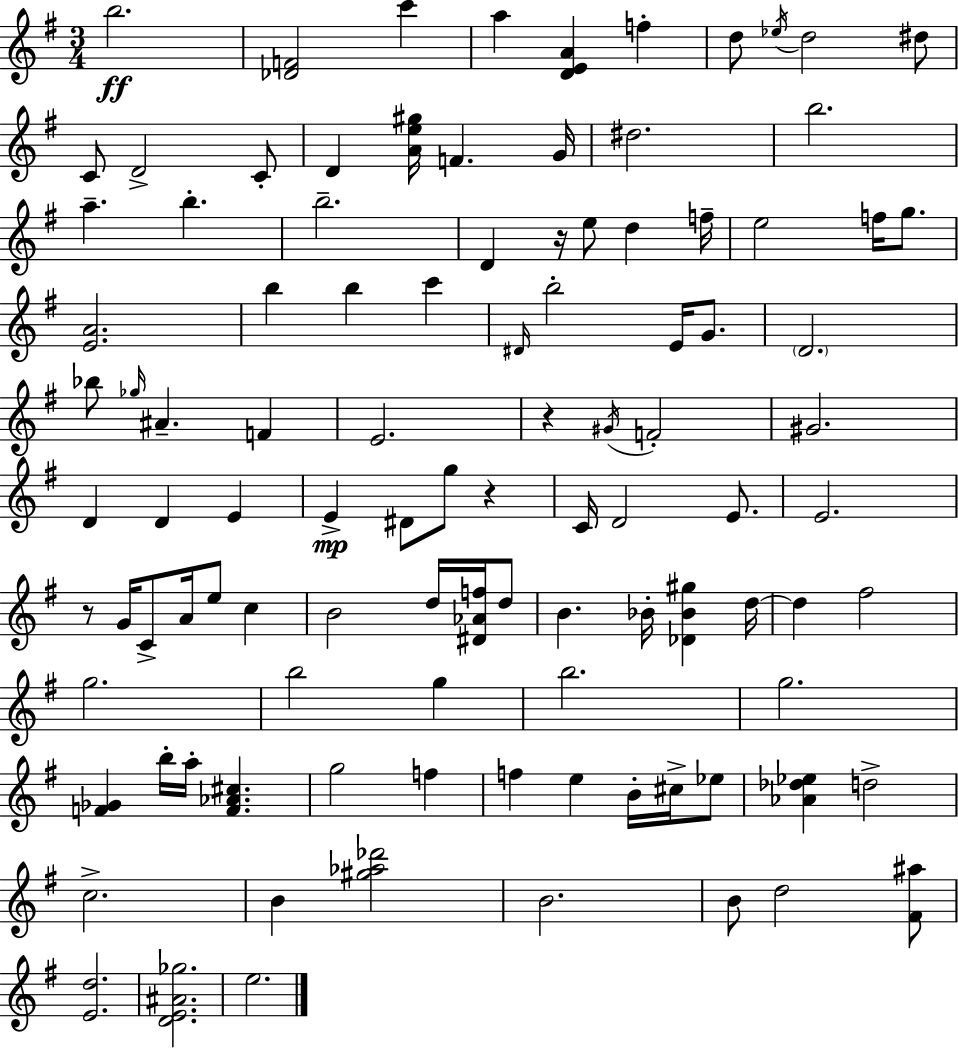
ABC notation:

X:1
T:
M:3/4
L:1/8
K:G
!ff!b6 | [_D=F]4 c'2 | a2 [DEA]2 .=f2 | d {/_e/2} d4 ^d |
C !accent!D4 .C | D2 [Ae^g]/2 =F3 =G/2 | ^d6 | b6 |
!tenuto!a3 .b3 | !tenuto!b6 | D2 z/2 e d2 !tenuto!=f/2 | e4 =f/2 g3/2 |
[EA]6 | b2 b2 c'2 | {^D/2} .b4 E/2 G3/2 | D6 |
_b {_g/2} !tenuto!^A3 =F2 | E6 | z2 {/^G/2} .=F4 | ^G6 |
D2 D2 E2 | !mp!!accent!E2 ^D g z2 | C/2 D4 E3/2 | E6 |
z G/2 !accent!C A/2 e c2 | B4 d/2 [^D_A=f]/2 =d | B3 ._B/2 [_D_B^g]2 =d/2- | d2 f4 |
g6 | b4 g2 | b6 | g6 |
[=F_G]2 .b/2 .a/2 [=F_A^c]3 | g4 =f2 | =f2 e2 .B/2 !accent!^c/2 _e | [_A_d_e]2 !accent!=d4 |
!accent!c6 | B2 [^g_a_d']4 | B6 | B d4 [F^a] |
[Ed]6 | [DE^A_g]6 | e6 |]